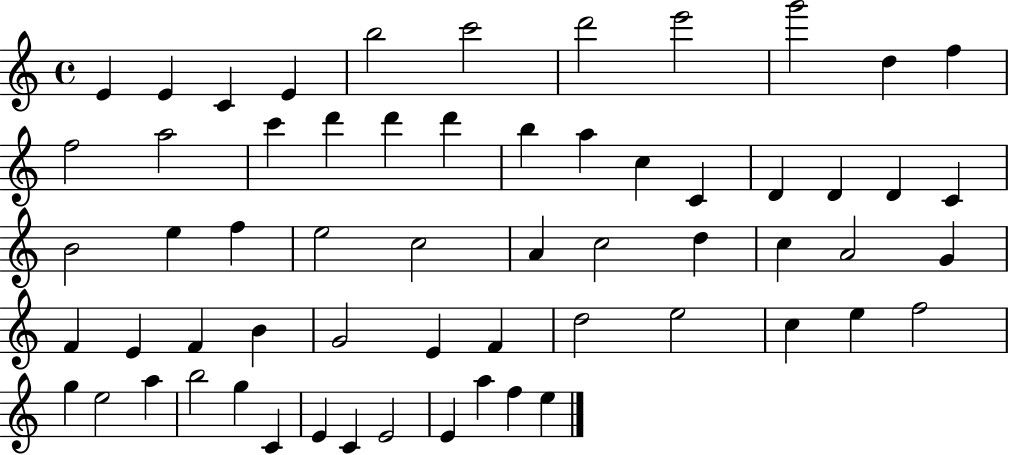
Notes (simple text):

E4/q E4/q C4/q E4/q B5/h C6/h D6/h E6/h G6/h D5/q F5/q F5/h A5/h C6/q D6/q D6/q D6/q B5/q A5/q C5/q C4/q D4/q D4/q D4/q C4/q B4/h E5/q F5/q E5/h C5/h A4/q C5/h D5/q C5/q A4/h G4/q F4/q E4/q F4/q B4/q G4/h E4/q F4/q D5/h E5/h C5/q E5/q F5/h G5/q E5/h A5/q B5/h G5/q C4/q E4/q C4/q E4/h E4/q A5/q F5/q E5/q